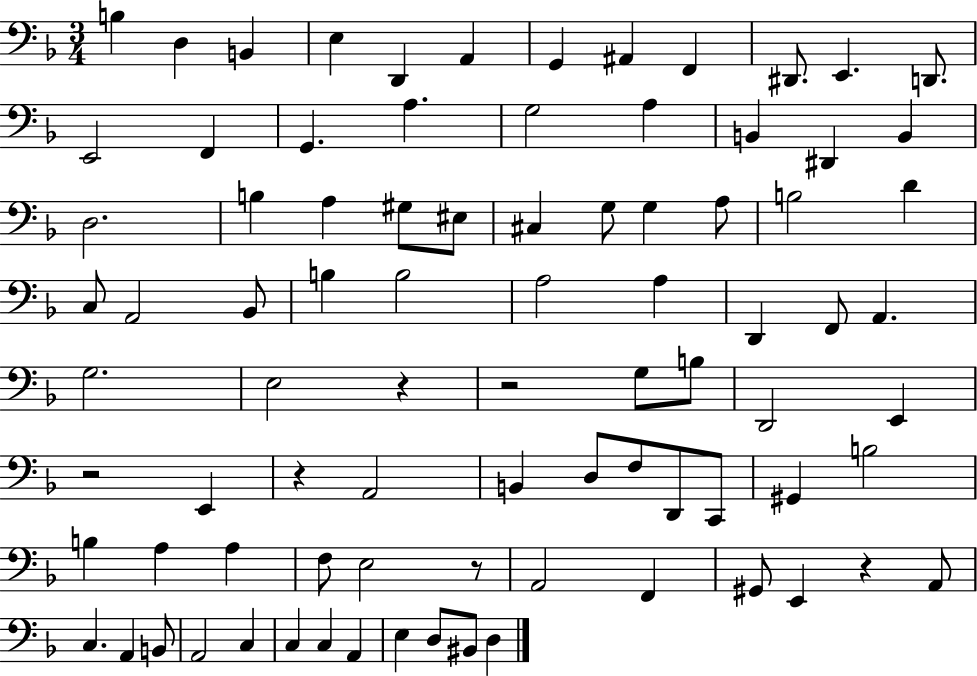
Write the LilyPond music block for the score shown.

{
  \clef bass
  \numericTimeSignature
  \time 3/4
  \key f \major
  b4 d4 b,4 | e4 d,4 a,4 | g,4 ais,4 f,4 | dis,8. e,4. d,8. | \break e,2 f,4 | g,4. a4. | g2 a4 | b,4 dis,4 b,4 | \break d2. | b4 a4 gis8 eis8 | cis4 g8 g4 a8 | b2 d'4 | \break c8 a,2 bes,8 | b4 b2 | a2 a4 | d,4 f,8 a,4. | \break g2. | e2 r4 | r2 g8 b8 | d,2 e,4 | \break r2 e,4 | r4 a,2 | b,4 d8 f8 d,8 c,8 | gis,4 b2 | \break b4 a4 a4 | f8 e2 r8 | a,2 f,4 | gis,8 e,4 r4 a,8 | \break c4. a,4 b,8 | a,2 c4 | c4 c4 a,4 | e4 d8 bis,8 d4 | \break \bar "|."
}